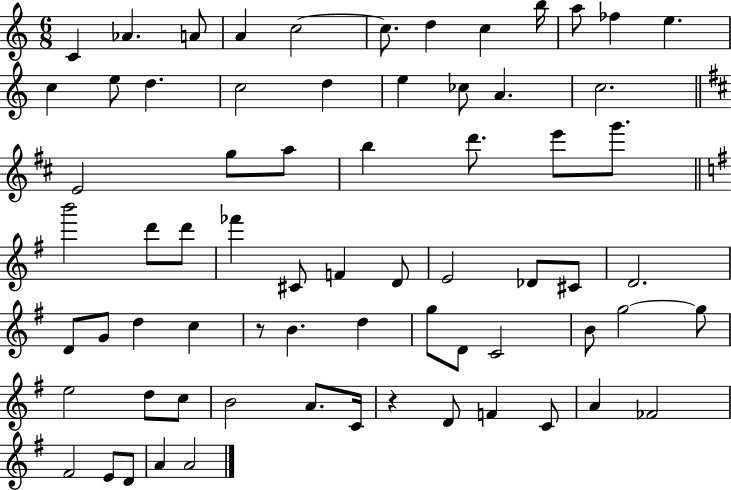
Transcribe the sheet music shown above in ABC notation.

X:1
T:
M:6/8
L:1/8
K:C
C2 _A3 =A | A2 c4- | c3/2 d2 c2 b/2 | a _f2 e3 |
c2 e d3 | c4 d2 | e2 _c A3 | c6 ||
K:D
E4 g a | b2 d'3/2 e' g'3/2 ||
K:G
b'4 d' d' | _f'2 ^C =F2 D | E4 _D ^C | D6 |
D G d2 c2 | z B3 d2 | g D C4 | B g4- g |
e4 d c | B4 A3/2 C/2 | z2 D =F2 C | A2 _F4 |
F4 E D | A2 A4 |]